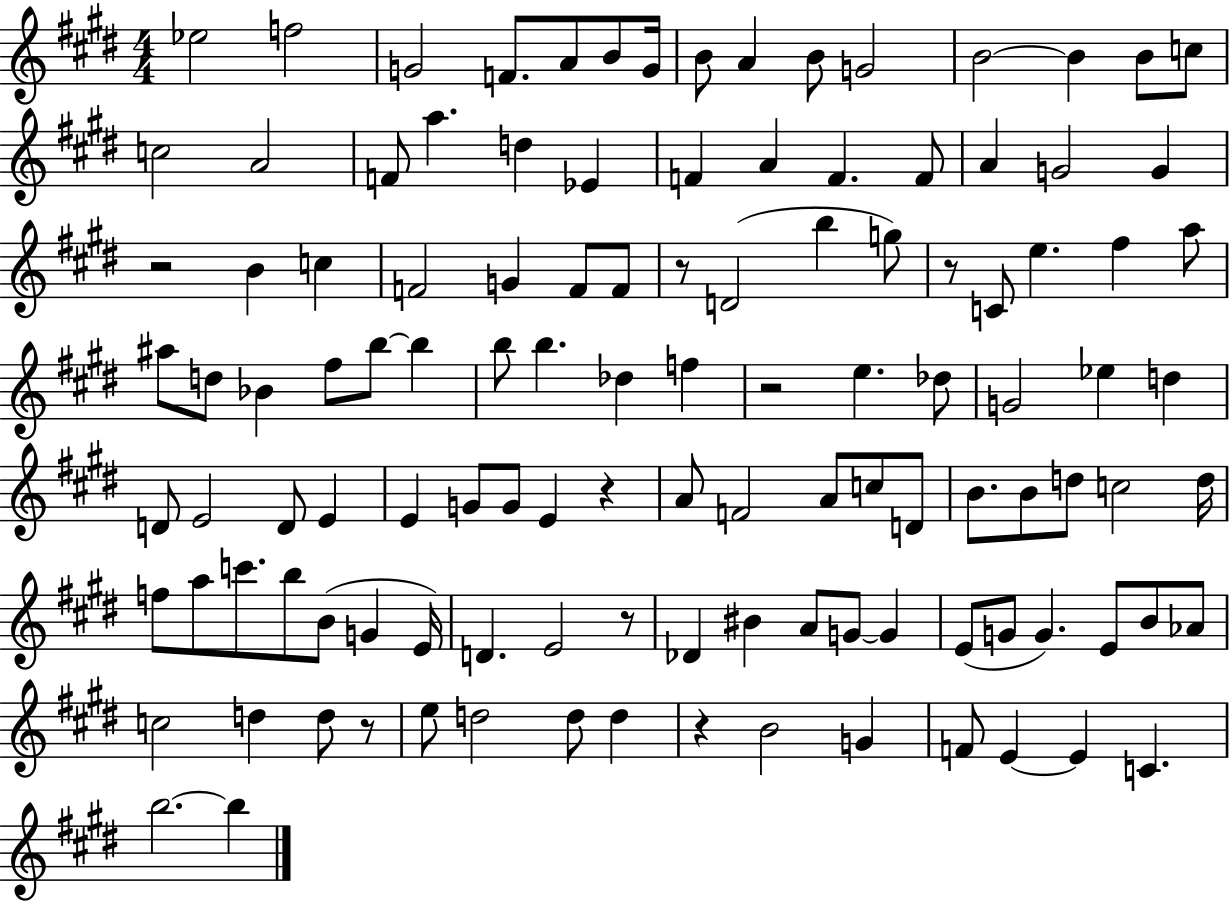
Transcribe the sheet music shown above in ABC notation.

X:1
T:
M:4/4
L:1/8
K:E
_e4 =f4 | =G4 =F3/2 A B =G/2 | B A2 B =G4 | B4- B2 B =c |
=c4 A4 | =F a3 =d2 _E2 | =F2 A2 =F3 =F | A2 =G4 =G2 |
z4 B2 =c2 | =F4 =G2 =F =F | z (=D4 b2 =g) | z =C e3 f2 a |
^a =d _B2 f =b- =b2 | b b3 _d2 =f2 | z4 e3 _d | =G4 _e2 =d2 |
=D E4 =D E2 | E2 =G =G E2 z2 | A =F4 A =c =D | B3/2 B =d =c4 =d/2 |
=f a =c'3/2 b (B =G2 E/2) | =D3 E4 z | _D2 ^B2 A =G- =G2 | (E =G =G3) E B _A |
=c4 =d2 =d z | e =d4 =d =d2 | z2 B4 =G2 | =F E2- E2 =C3 |
b6- b2 |]